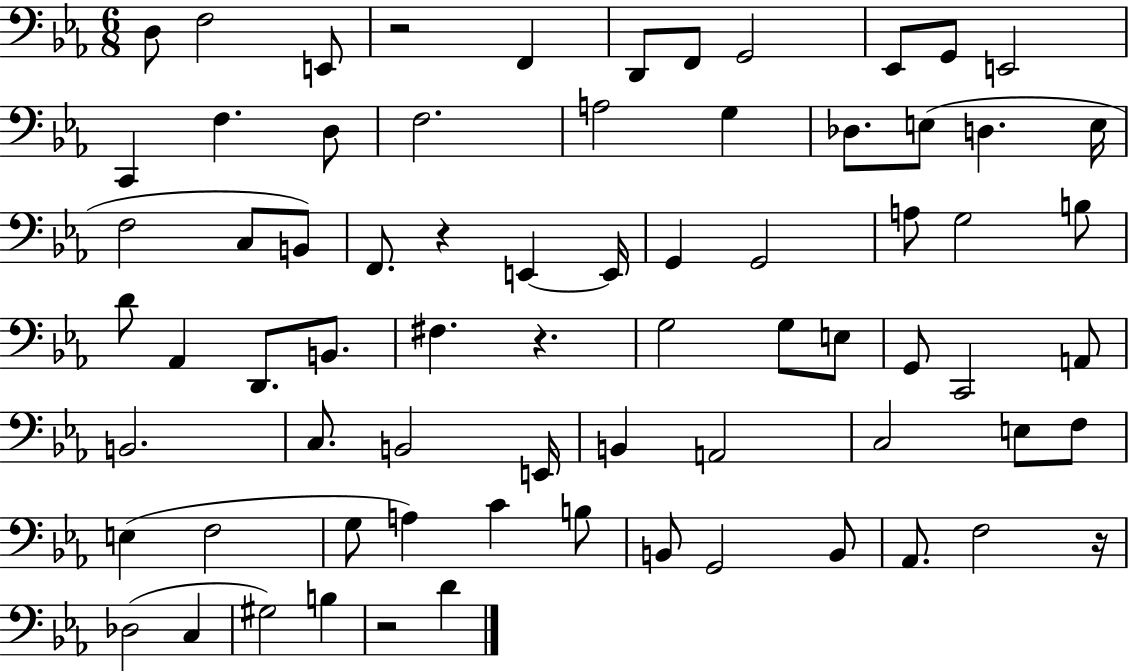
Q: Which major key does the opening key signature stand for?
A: Eb major